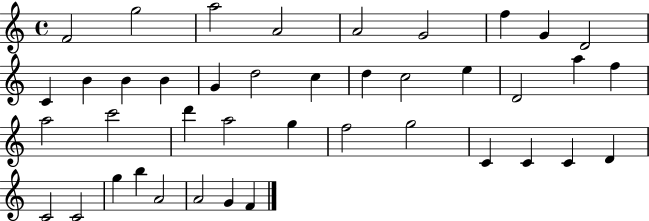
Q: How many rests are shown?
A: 0